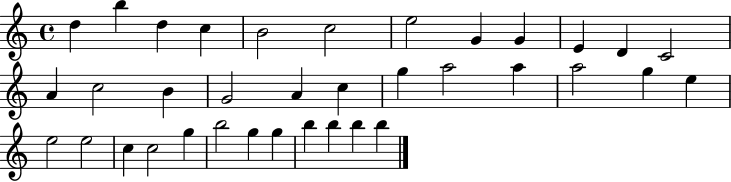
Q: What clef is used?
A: treble